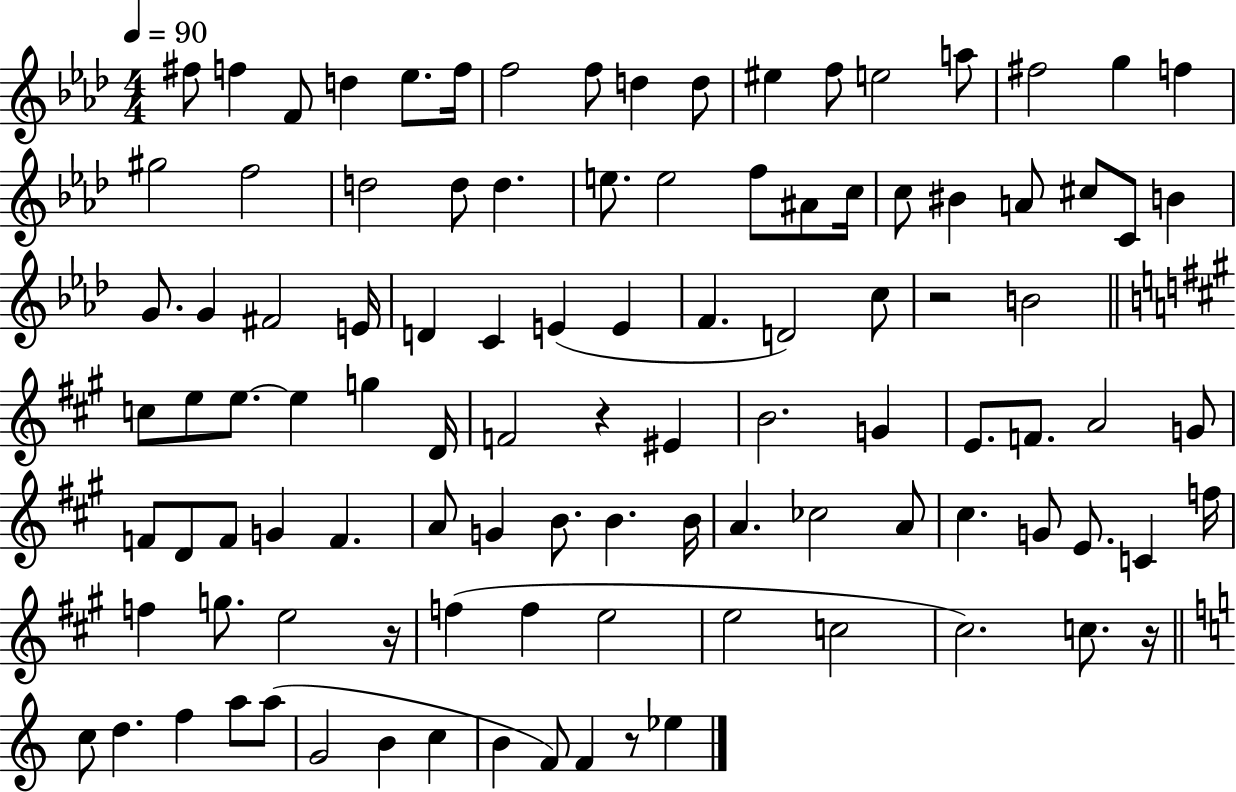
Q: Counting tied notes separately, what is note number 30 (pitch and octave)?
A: A4